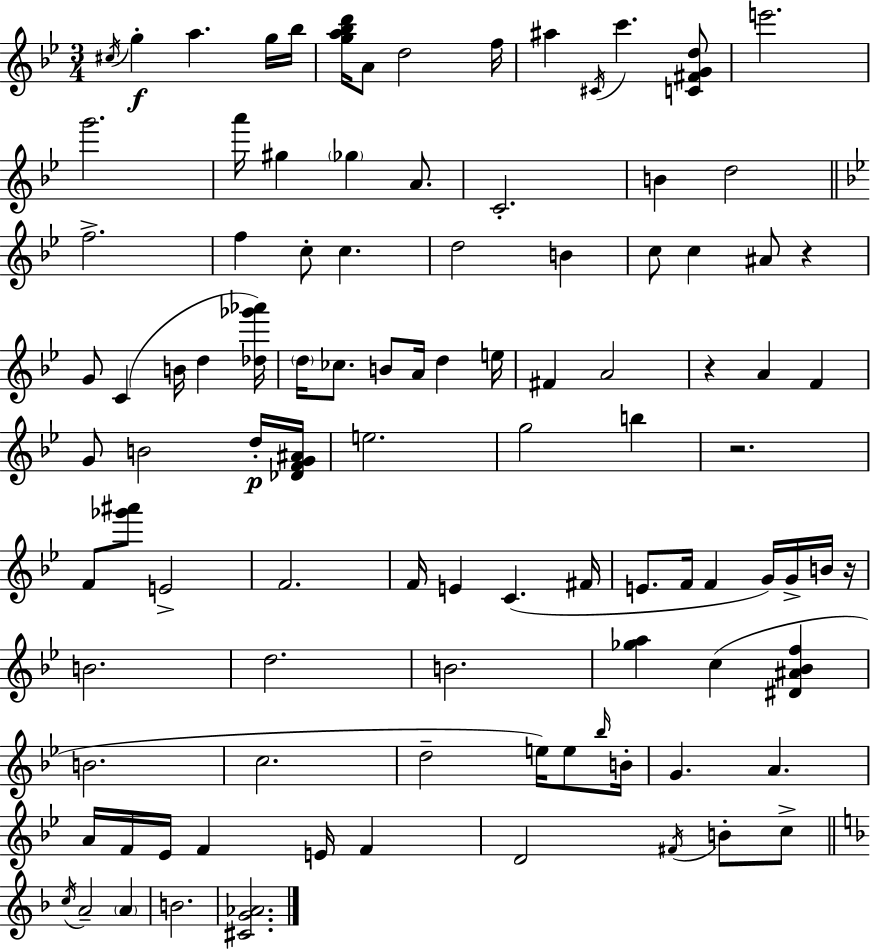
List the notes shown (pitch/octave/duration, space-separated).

{C#5/s} G5/q A5/q. G5/s Bb5/s [G5,A5,Bb5,D6]/s A4/e D5/h F5/s A#5/q {C#4/s} C6/q. [C4,F#4,G4,D5]/e E6/h. G6/h. A6/s G#5/q Gb5/q A4/e. C4/h. B4/q D5/h F5/h. F5/q C5/e C5/q. D5/h B4/q C5/e C5/q A#4/e R/q G4/e C4/q B4/s D5/q [Db5,Gb6,Ab6]/s D5/s Cb5/e. B4/e A4/s D5/q E5/s F#4/q A4/h R/q A4/q F4/q G4/e B4/h D5/s [Db4,F4,G4,A#4]/s E5/h. G5/h B5/q R/h. F4/e [Gb6,A#6]/e E4/h F4/h. F4/s E4/q C4/q. F#4/s E4/e. F4/s F4/q G4/s G4/s B4/s R/s B4/h. D5/h. B4/h. [Gb5,A5]/q C5/q [D#4,A#4,Bb4,F5]/q B4/h. C5/h. D5/h E5/s E5/e {Bb5/s} B4/s G4/q. A4/q. A4/s F4/s Eb4/s F4/q E4/s F4/q D4/h {F#4/s} B4/e C5/e {C5/s} A4/h A4/q B4/h. [C#4,G4,Ab4]/h.